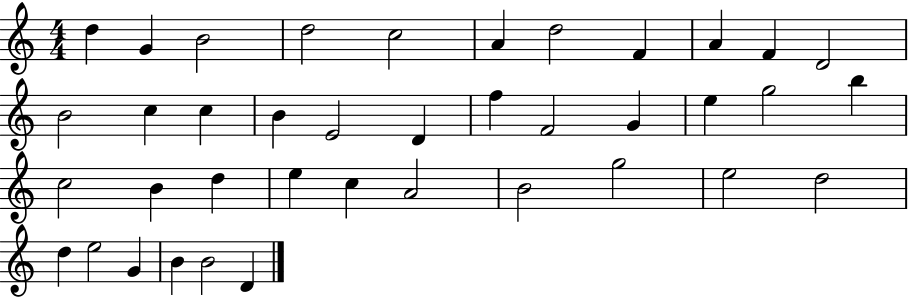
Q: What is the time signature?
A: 4/4